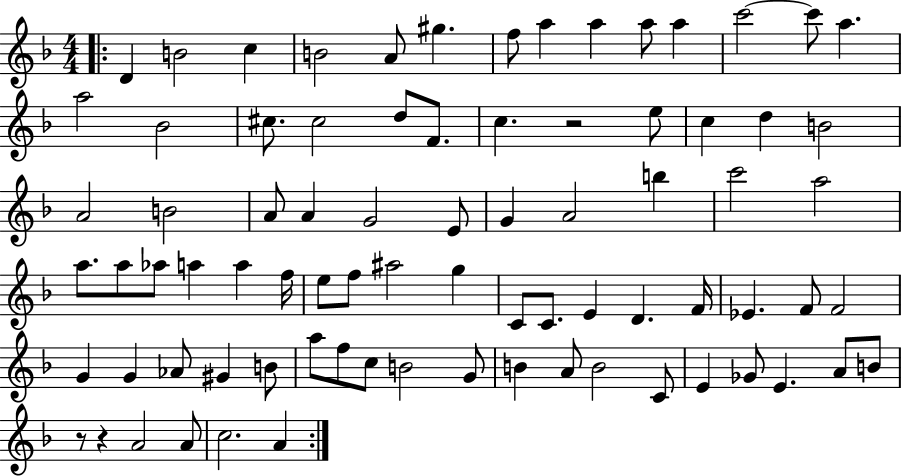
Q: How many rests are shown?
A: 3